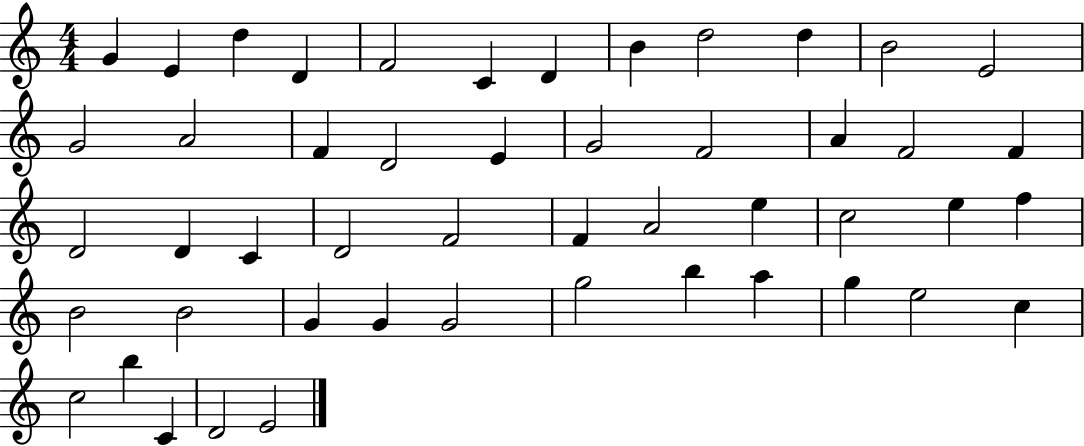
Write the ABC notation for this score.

X:1
T:
M:4/4
L:1/8
K:C
G2 E2 d2 D2 | F4 C2 D2 | B2 d4 d2 | B4 E4 |
G4 A4 | F2 D4 E2 | G4 F4 | A2 F4 F2 |
D4 D2 C2 | D4 F4 | F2 A4 e2 | c4 e2 f2 |
B4 B4 | G2 G2 G4 | g4 b2 a2 | g2 e4 c2 |
c4 b2 C2 | D4 E4 |]